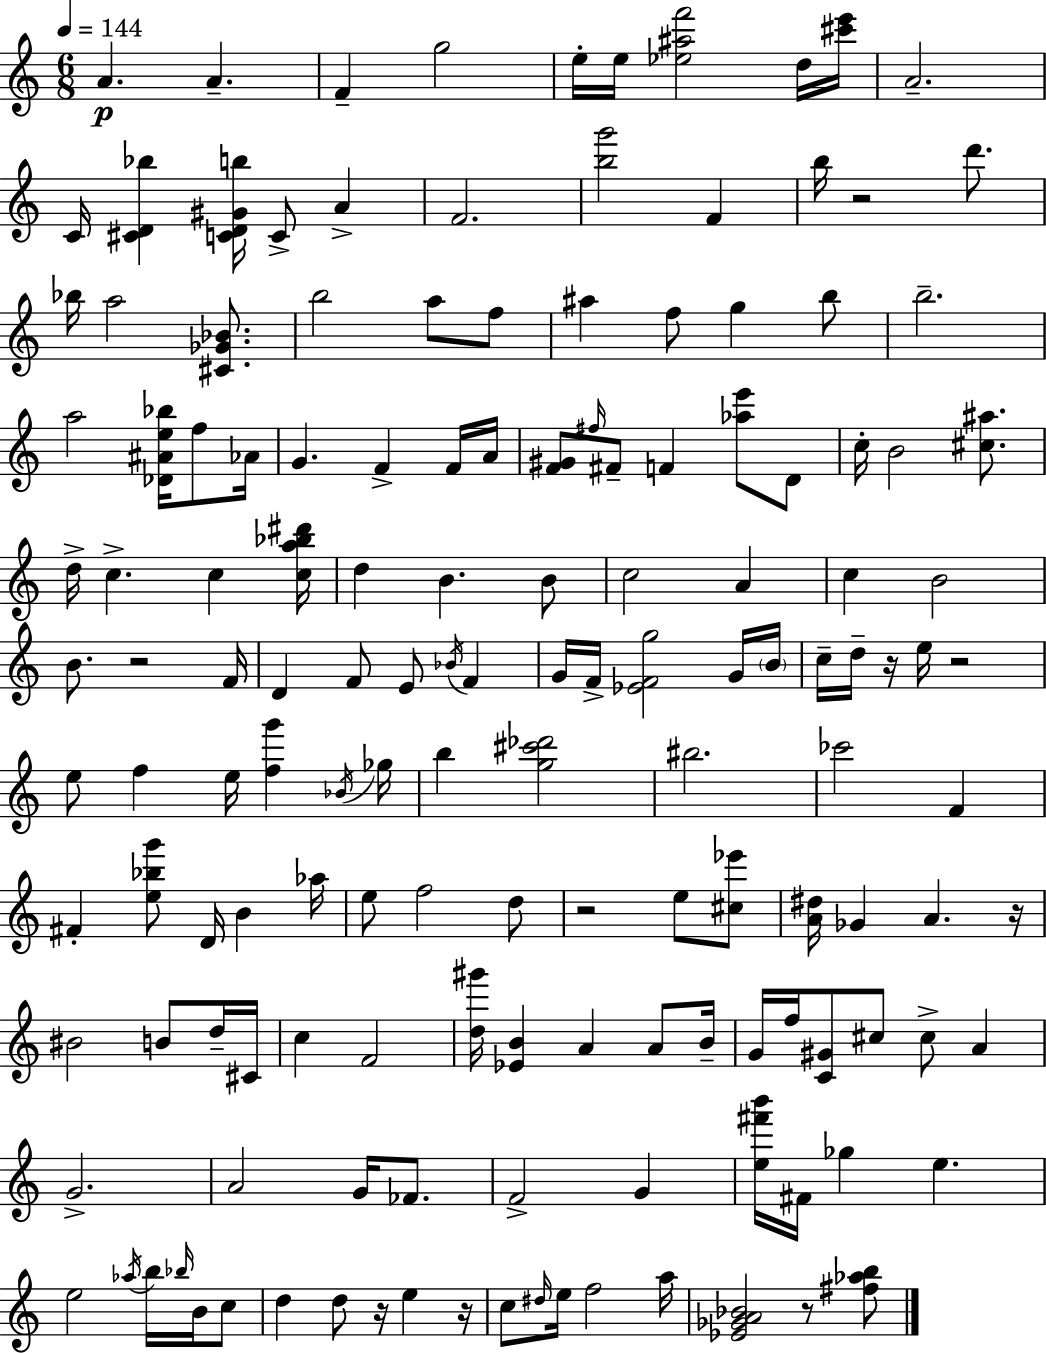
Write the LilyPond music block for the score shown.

{
  \clef treble
  \numericTimeSignature
  \time 6/8
  \key c \major
  \tempo 4 = 144
  a'4.\p a'4.-- | f'4-- g''2 | e''16-. e''16 <ees'' ais'' f'''>2 d''16 <cis''' e'''>16 | a'2.-- | \break c'16 <cis' d' bes''>4 <c' d' gis' b''>16 c'8-> a'4-> | f'2. | <b'' g'''>2 f'4 | b''16 r2 d'''8. | \break bes''16 a''2 <cis' ges' bes'>8. | b''2 a''8 f''8 | ais''4 f''8 g''4 b''8 | b''2.-- | \break a''2 <des' ais' e'' bes''>16 f''8 aes'16 | g'4. f'4-> f'16 a'16 | <f' gis'>8 \grace { fis''16 } fis'8-- f'4 <aes'' e'''>8 d'8 | c''16-. b'2 <cis'' ais''>8. | \break d''16-> c''4.-> c''4 <c'' a'' bes'' dis'''>16 | d''4 b'4. b'8 | c''2 a'4 | c''4 b'2 | \break b'8. r2 f'16 | d'4 f'8 e'8 \acciaccatura { bes'16 } f'4 | g'16 f'16-> <ees' f' g''>2 g'16 \parenthesize b'16 | c''16-- d''16-- r16 e''16 r2 | \break e''8 f''4 e''16 <f'' g'''>4 \acciaccatura { bes'16 } ges''16 | b''4 <g'' cis''' des'''>2 | bis''2. | ces'''2 f'4 | \break fis'4-. <e'' bes'' g'''>8 d'16 b'4 aes''16 | e''8 f''2 d''8 | r2 e''8 <cis'' ees'''>8 | <a' dis''>16 ges'4 a'4. r16 | \break bis'2 b'8 d''16-- cis'16 | c''4 f'2 | <d'' gis'''>16 <ees' b'>4 a'4 a'8 b'16-- | g'16 f''16 <c' gis'>8 cis''8 cis''8-> a'4 | \break g'2.-> | a'2 g'16 fes'8. | f'2-> g'4 | <e'' fis''' b'''>16 fis'16 ges''4 e''4. | \break e''2 \acciaccatura { aes''16 } b''16 \grace { bes''16 } b'16 c''8 | d''4 d''8 r16 e''4 r16 | c''8 \grace { dis''16 } e''16 f''2 a''16 | <ees' ges' a' bes'>2 r8 <fis'' aes'' b''>8 | \break \bar "|."
}